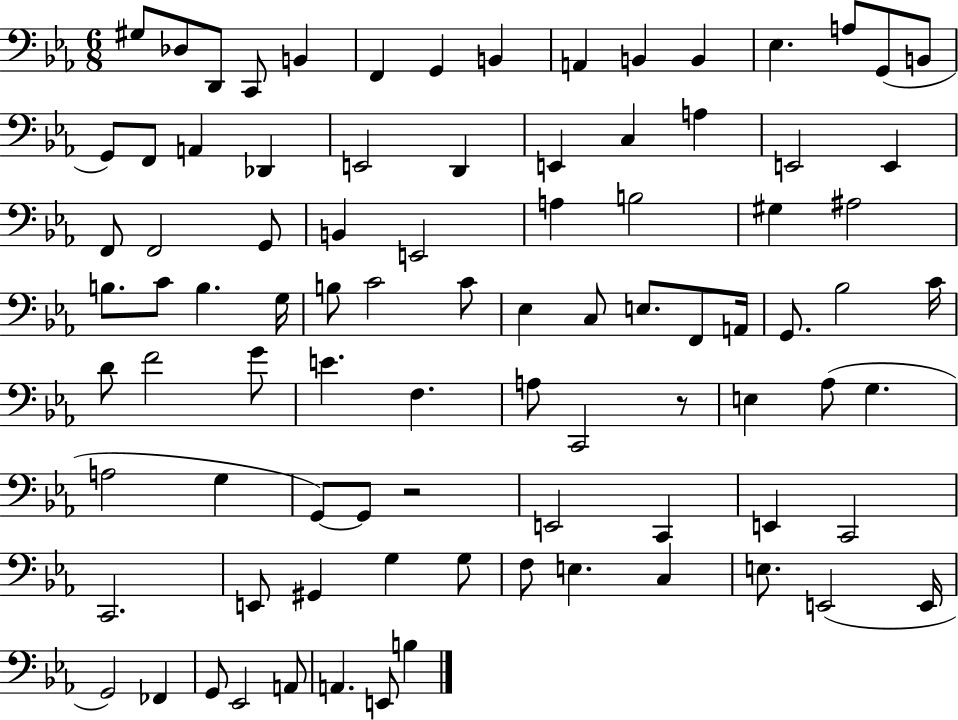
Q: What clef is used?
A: bass